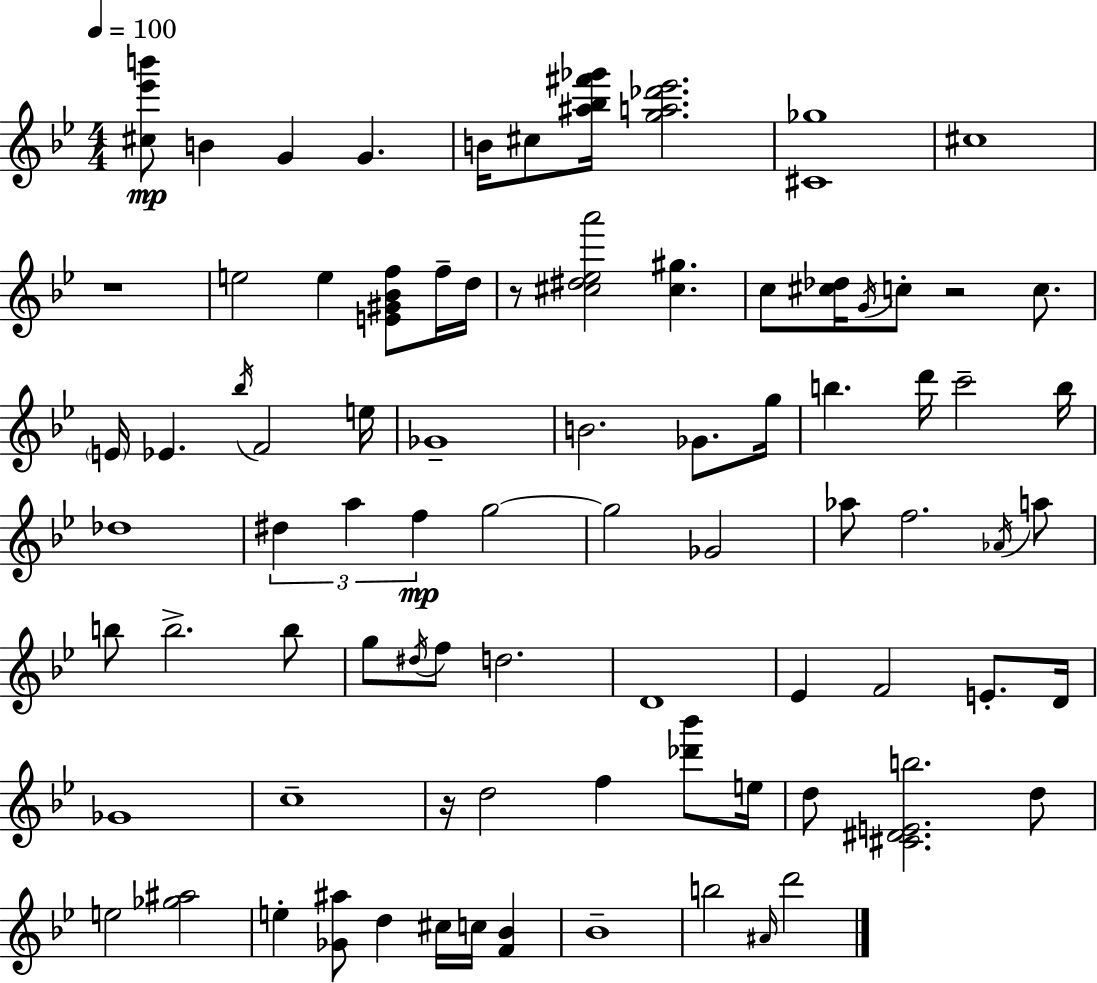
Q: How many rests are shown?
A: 4